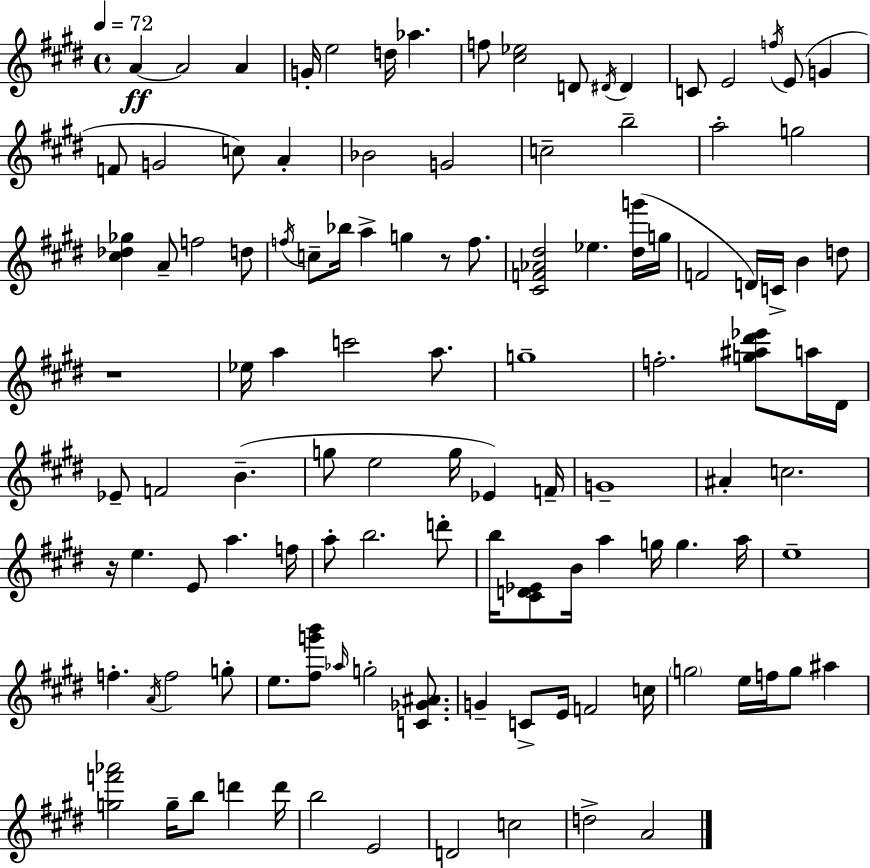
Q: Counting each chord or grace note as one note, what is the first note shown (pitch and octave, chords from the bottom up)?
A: A4